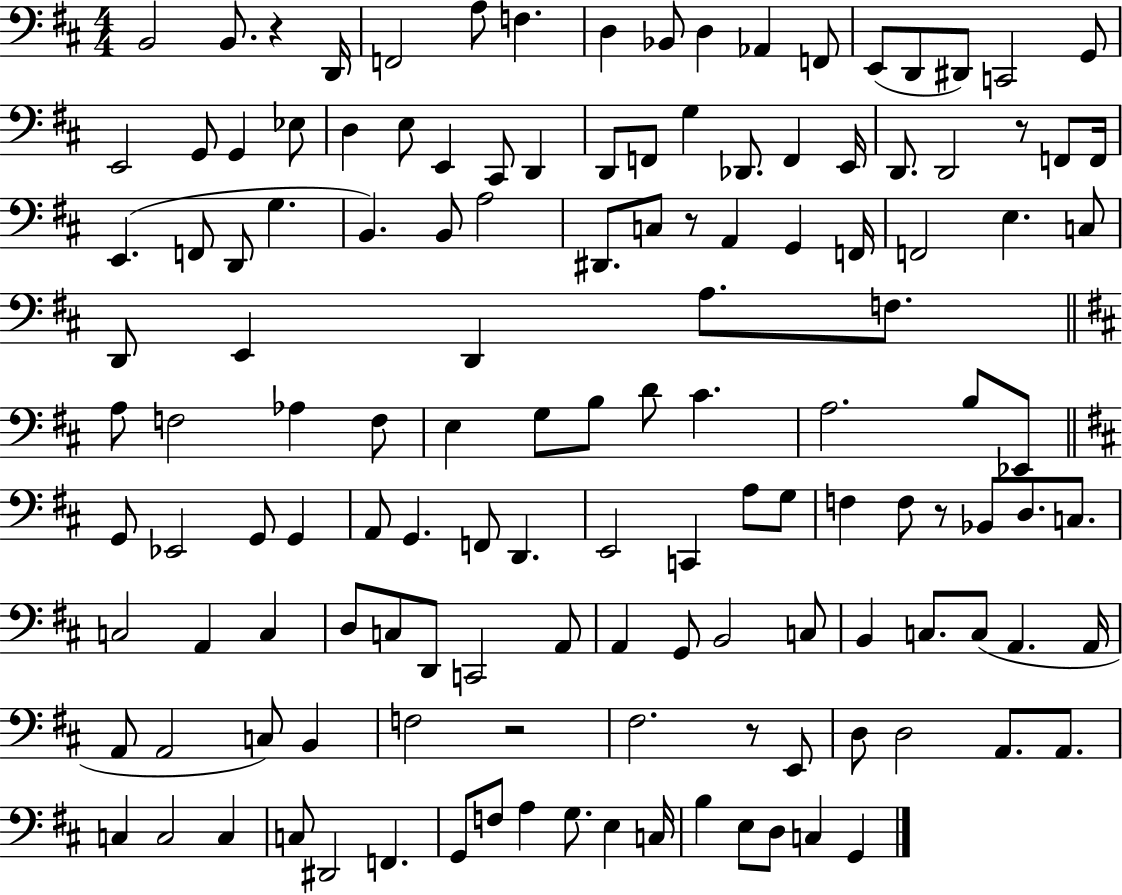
B2/h B2/e. R/q D2/s F2/h A3/e F3/q. D3/q Bb2/e D3/q Ab2/q F2/e E2/e D2/e D#2/e C2/h G2/e E2/h G2/e G2/q Eb3/e D3/q E3/e E2/q C#2/e D2/q D2/e F2/e G3/q Db2/e. F2/q E2/s D2/e. D2/h R/e F2/e F2/s E2/q. F2/e D2/e G3/q. B2/q. B2/e A3/h D#2/e. C3/e R/e A2/q G2/q F2/s F2/h E3/q. C3/e D2/e E2/q D2/q A3/e. F3/e. A3/e F3/h Ab3/q F3/e E3/q G3/e B3/e D4/e C#4/q. A3/h. B3/e Eb2/e G2/e Eb2/h G2/e G2/q A2/e G2/q. F2/e D2/q. E2/h C2/q A3/e G3/e F3/q F3/e R/e Bb2/e D3/e. C3/e. C3/h A2/q C3/q D3/e C3/e D2/e C2/h A2/e A2/q G2/e B2/h C3/e B2/q C3/e. C3/e A2/q. A2/s A2/e A2/h C3/e B2/q F3/h R/h F#3/h. R/e E2/e D3/e D3/h A2/e. A2/e. C3/q C3/h C3/q C3/e D#2/h F2/q. G2/e F3/e A3/q G3/e. E3/q C3/s B3/q E3/e D3/e C3/q G2/q